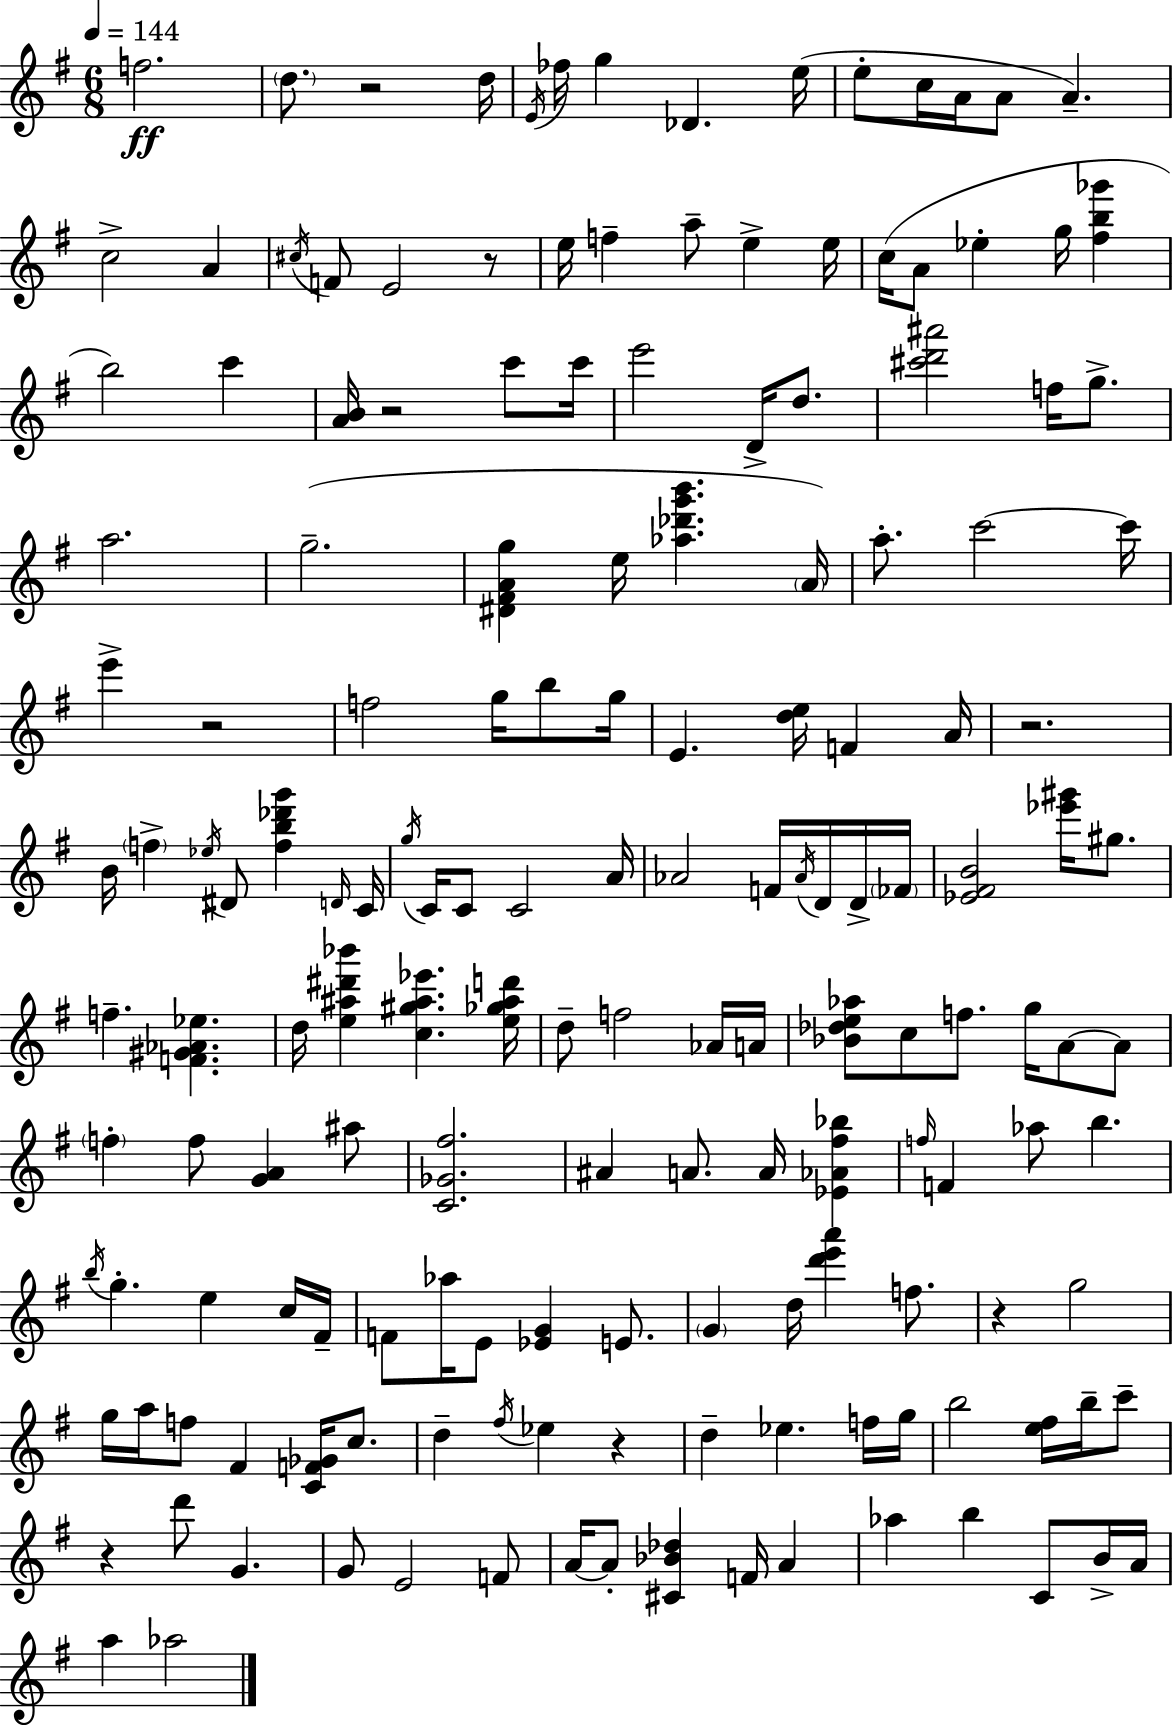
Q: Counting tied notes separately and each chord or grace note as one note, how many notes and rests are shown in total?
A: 164